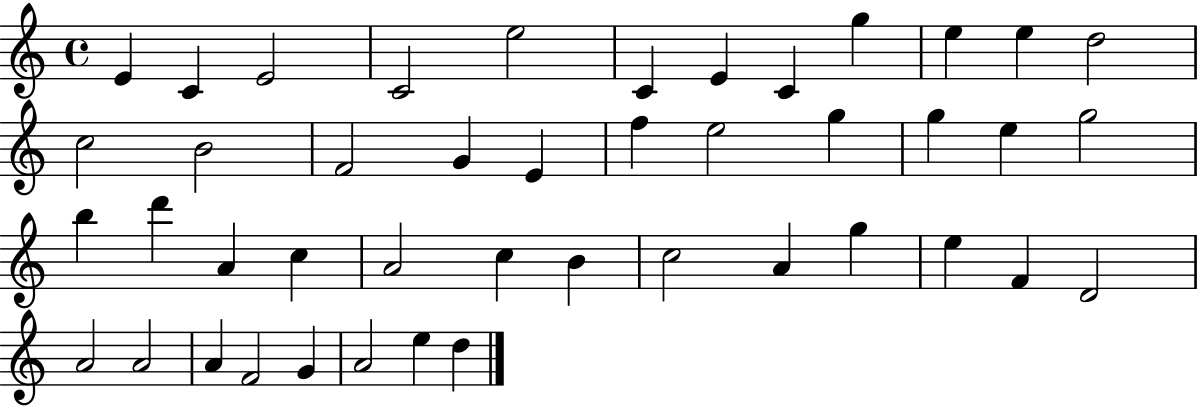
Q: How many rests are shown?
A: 0